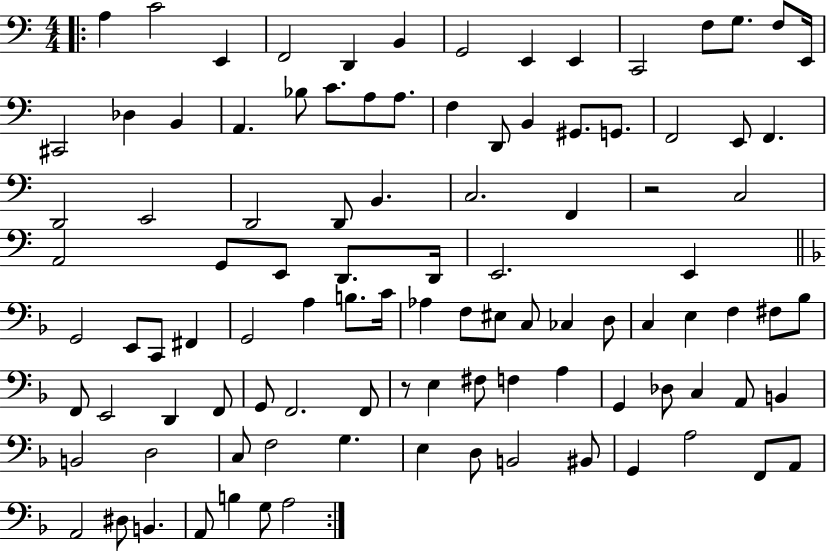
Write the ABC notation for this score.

X:1
T:
M:4/4
L:1/8
K:C clef=bass
|: A,2 C4 E,,2 | F,,4 D,,2 B,,2 | G,,4 E,,2 E,,2 | C,,4 F, G,3/2 F, E,,/2 |
^C,,4 _D,2 B,,2 | A,,3 _B, C3/2 A, A,3/2 | F,2 D,, B,,2 ^G,,3/2 =G,,3/2 | F,,4 E,, F,,3 |
D,,4 E,,4 | D,,4 D,, B,,3 | C,6 F,,2 | z4 C,4 |
A,,4 G,, E,, D,,3/2 D,,/2 | E,,6 E,,2 ||
K:Dm clef=bass
G,,4 E,, C,, ^F,,2 | G,,4 A,2 =B,3/2 C/2 | _A,2 F, ^E, C, _C,2 D, | C,2 E,2 F,2 ^F, B, |
F,, E,,4 D,,2 F,, | G,, F,,6 F,, | z E,2 ^F, =F,2 A,2 | G,,2 _D, C,2 A,, =B,,2 |
=B,,4 D,4 | C, F,4 G,3 | E,2 D, =B,,4 ^B,, | G,,2 A,4 F,, A,, |
A,,4 ^D, =B,,3 | A,, =B,2 G, A,4 :|